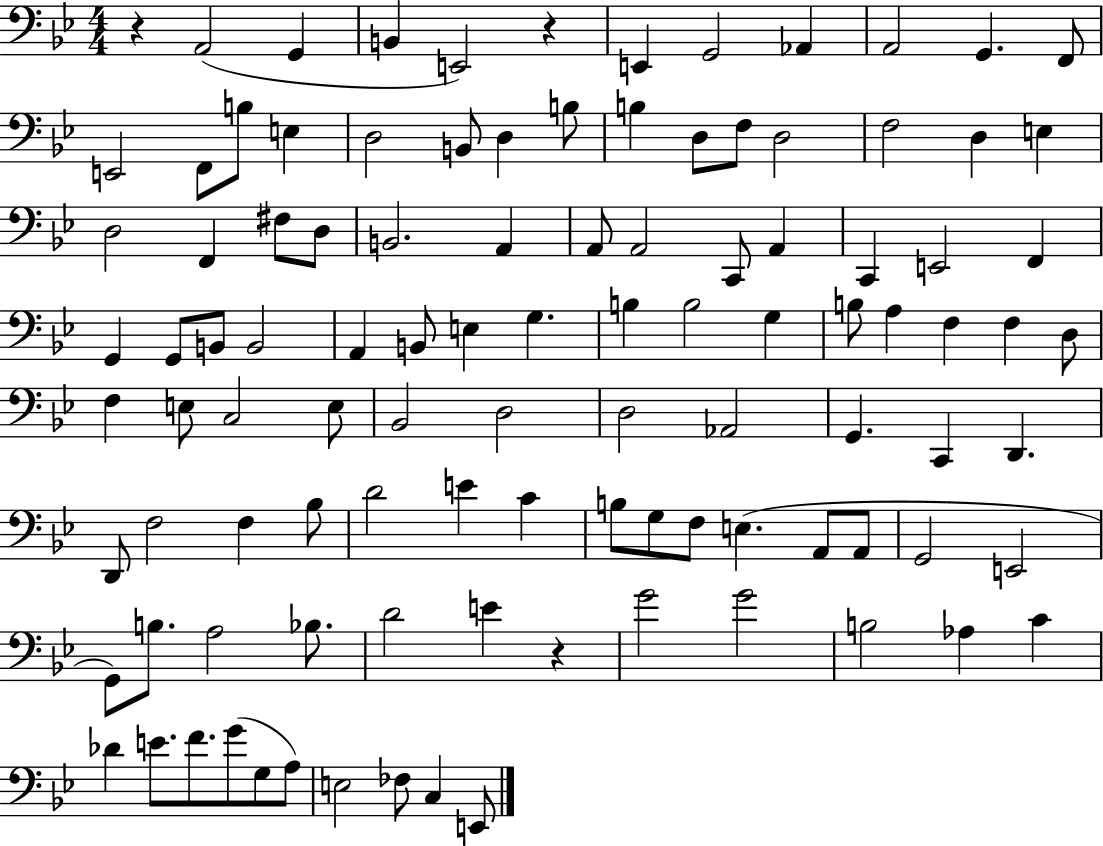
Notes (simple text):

R/q A2/h G2/q B2/q E2/h R/q E2/q G2/h Ab2/q A2/h G2/q. F2/e E2/h F2/e B3/e E3/q D3/h B2/e D3/q B3/e B3/q D3/e F3/e D3/h F3/h D3/q E3/q D3/h F2/q F#3/e D3/e B2/h. A2/q A2/e A2/h C2/e A2/q C2/q E2/h F2/q G2/q G2/e B2/e B2/h A2/q B2/e E3/q G3/q. B3/q B3/h G3/q B3/e A3/q F3/q F3/q D3/e F3/q E3/e C3/h E3/e Bb2/h D3/h D3/h Ab2/h G2/q. C2/q D2/q. D2/e F3/h F3/q Bb3/e D4/h E4/q C4/q B3/e G3/e F3/e E3/q. A2/e A2/e G2/h E2/h G2/e B3/e. A3/h Bb3/e. D4/h E4/q R/q G4/h G4/h B3/h Ab3/q C4/q Db4/q E4/e. F4/e. G4/e G3/e A3/e E3/h Fb3/e C3/q E2/e